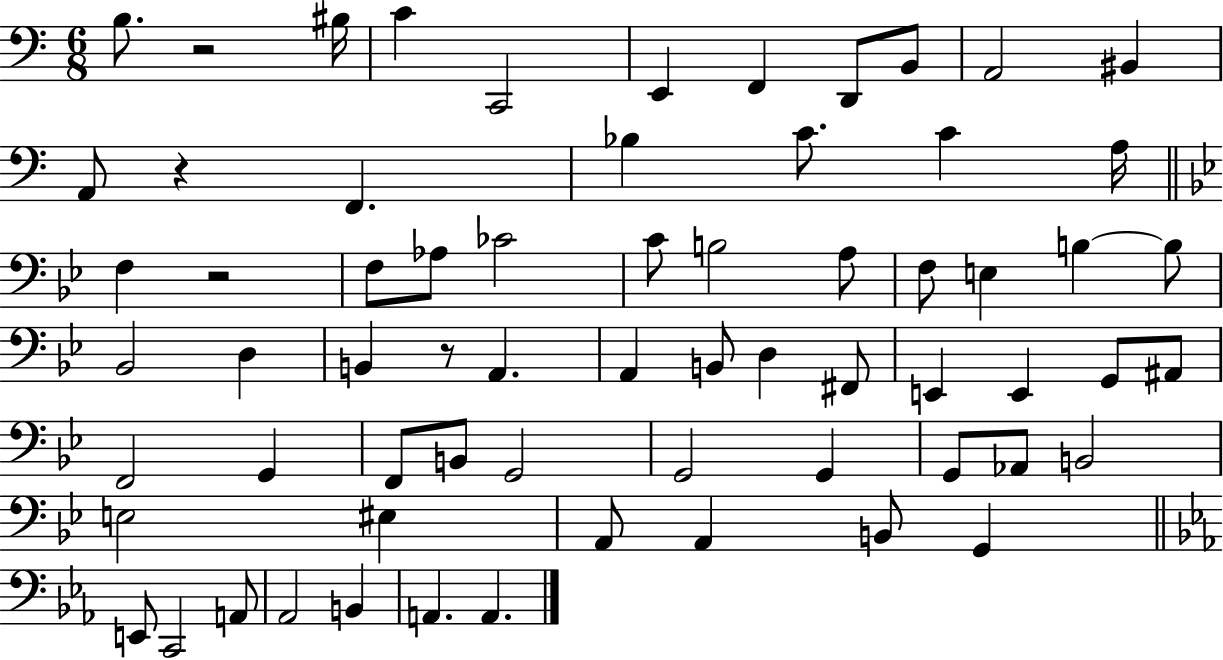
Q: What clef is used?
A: bass